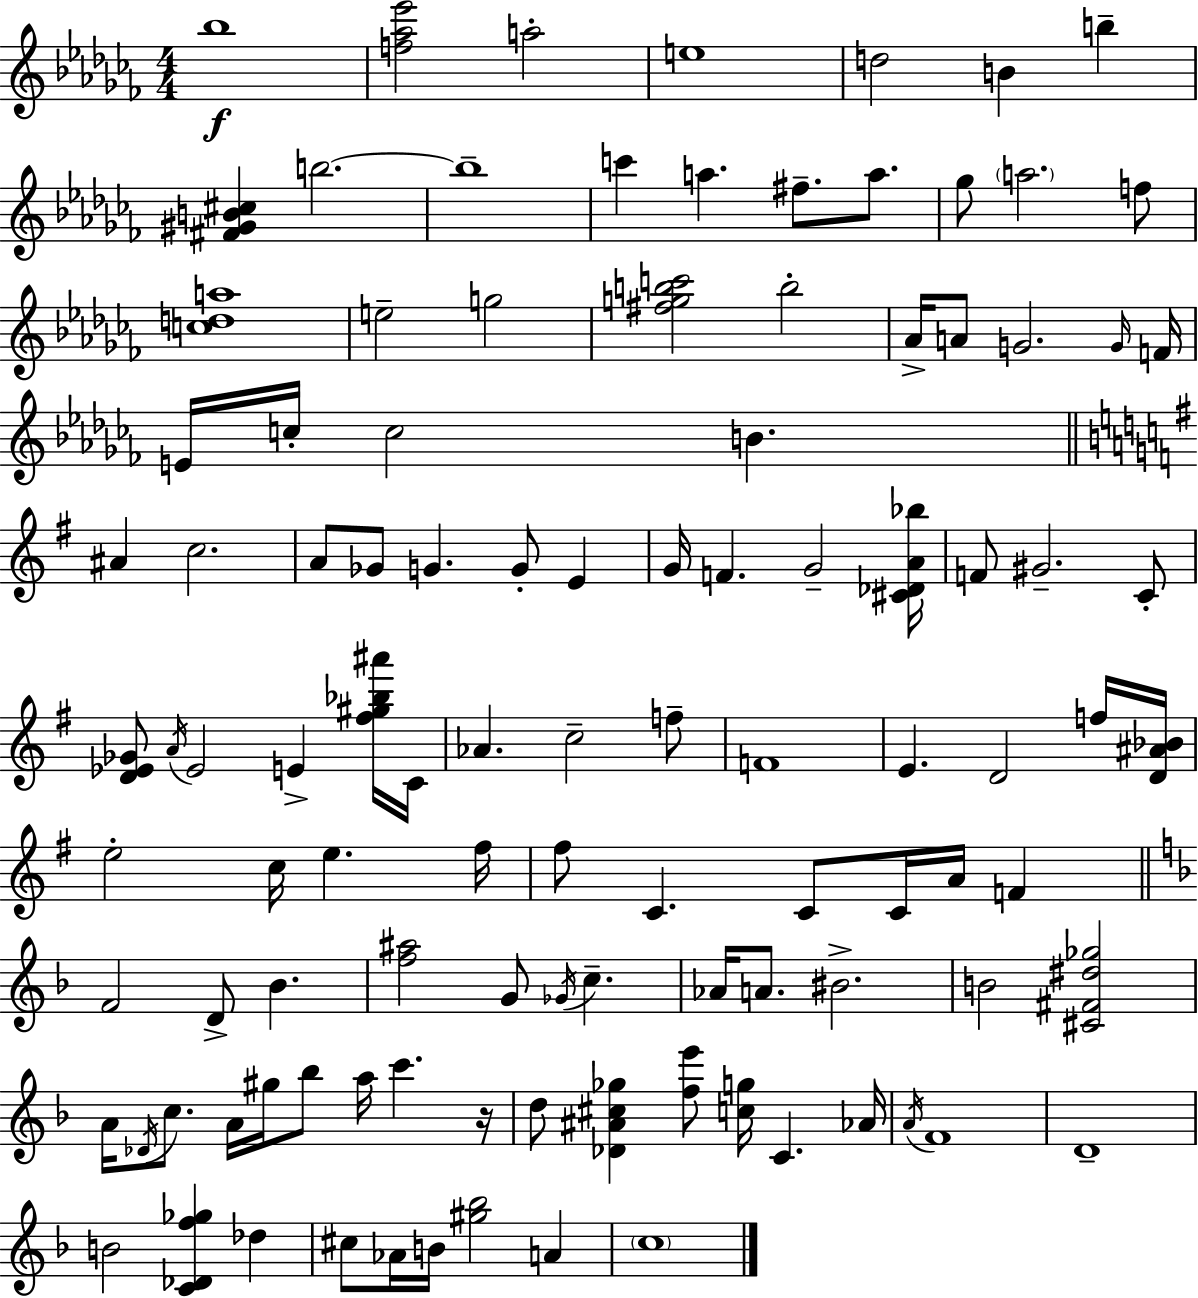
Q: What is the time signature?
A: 4/4